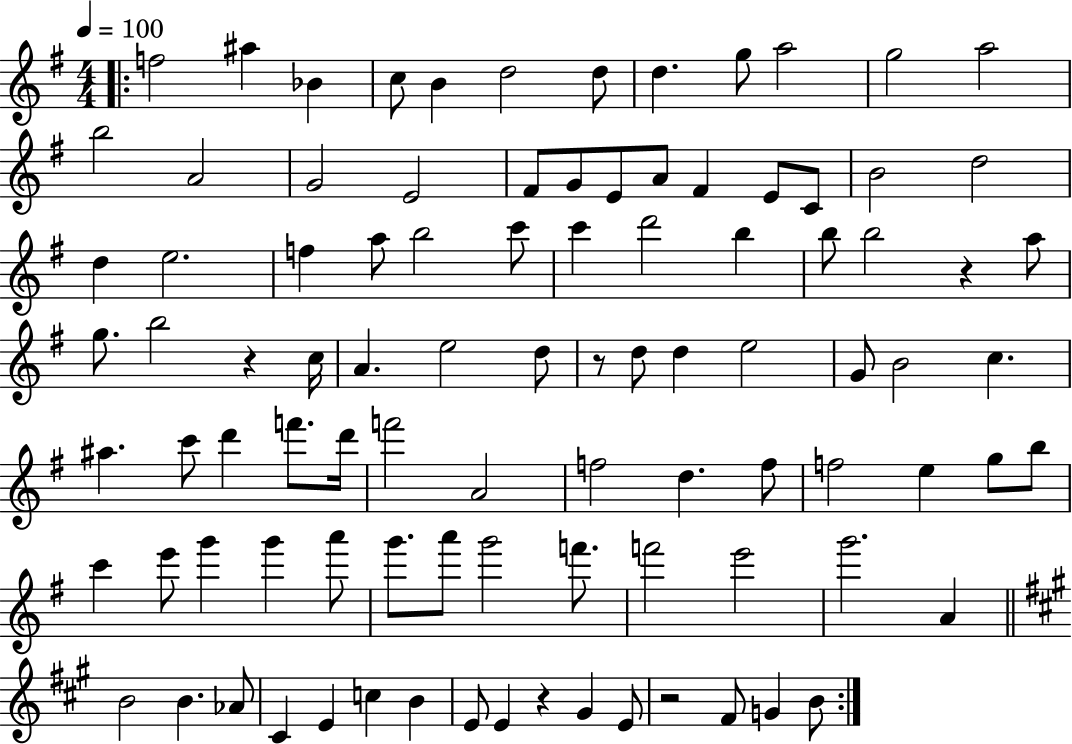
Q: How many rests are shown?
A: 5